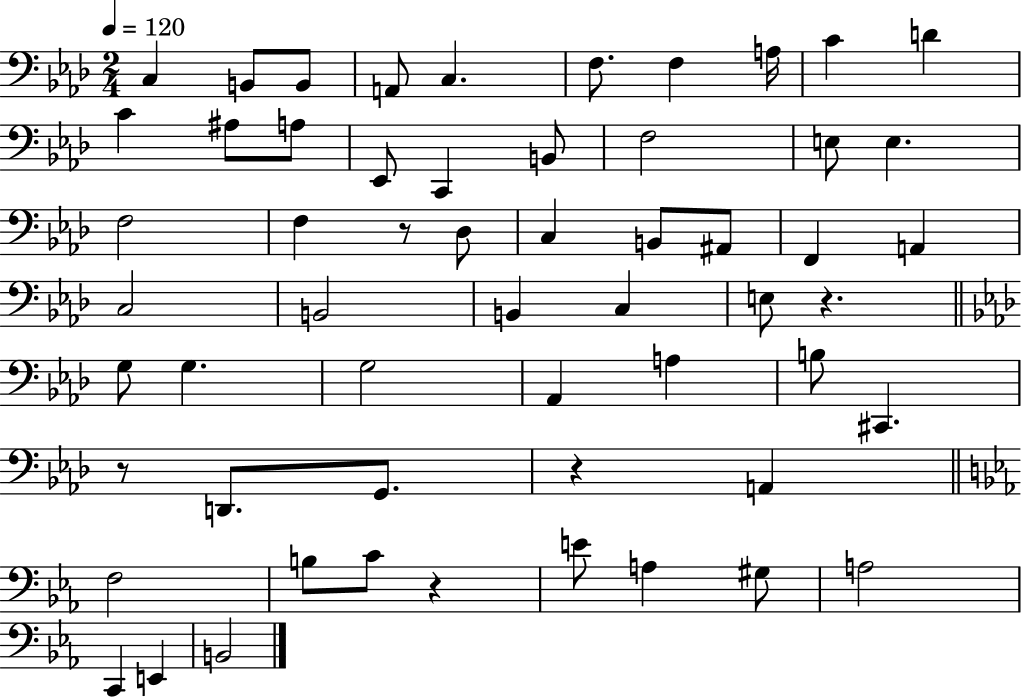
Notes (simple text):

C3/q B2/e B2/e A2/e C3/q. F3/e. F3/q A3/s C4/q D4/q C4/q A#3/e A3/e Eb2/e C2/q B2/e F3/h E3/e E3/q. F3/h F3/q R/e Db3/e C3/q B2/e A#2/e F2/q A2/q C3/h B2/h B2/q C3/q E3/e R/q. G3/e G3/q. G3/h Ab2/q A3/q B3/e C#2/q. R/e D2/e. G2/e. R/q A2/q F3/h B3/e C4/e R/q E4/e A3/q G#3/e A3/h C2/q E2/q B2/h